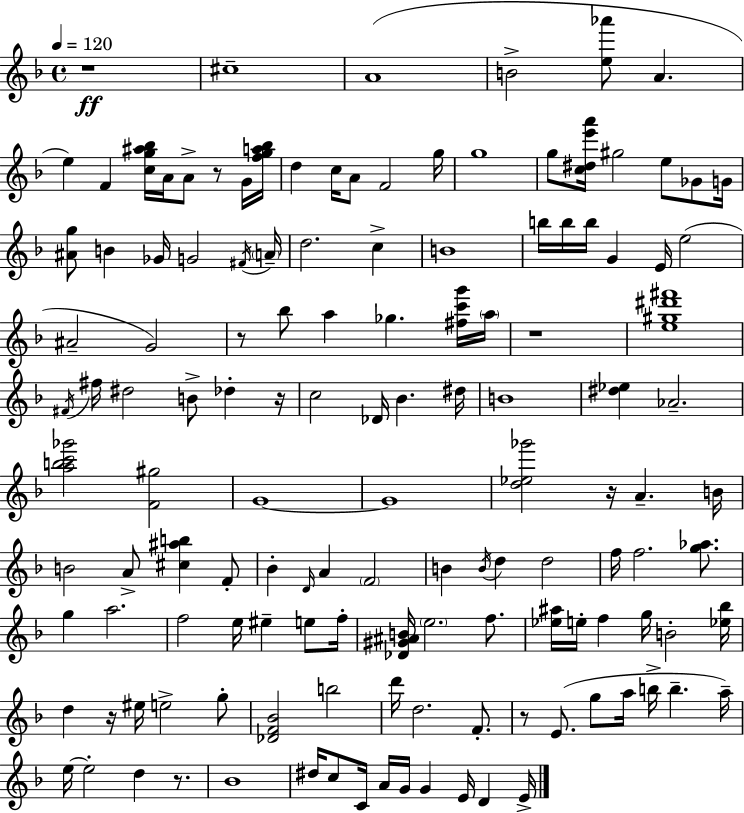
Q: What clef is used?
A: treble